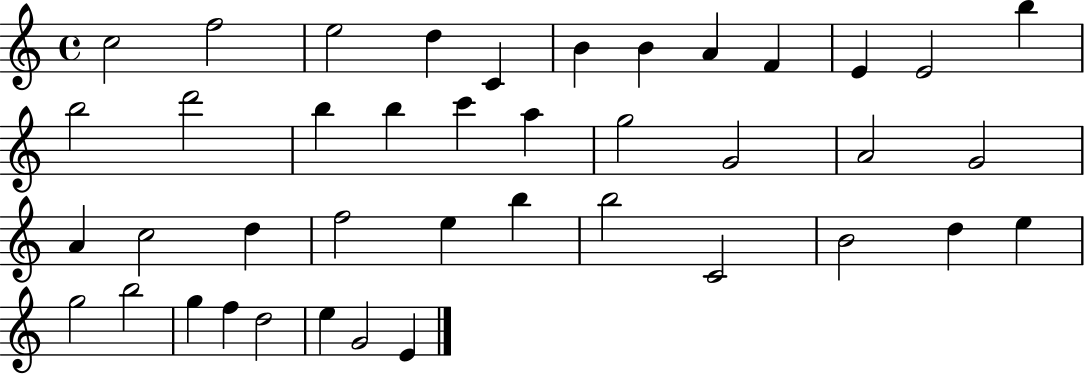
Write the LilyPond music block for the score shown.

{
  \clef treble
  \time 4/4
  \defaultTimeSignature
  \key c \major
  c''2 f''2 | e''2 d''4 c'4 | b'4 b'4 a'4 f'4 | e'4 e'2 b''4 | \break b''2 d'''2 | b''4 b''4 c'''4 a''4 | g''2 g'2 | a'2 g'2 | \break a'4 c''2 d''4 | f''2 e''4 b''4 | b''2 c'2 | b'2 d''4 e''4 | \break g''2 b''2 | g''4 f''4 d''2 | e''4 g'2 e'4 | \bar "|."
}